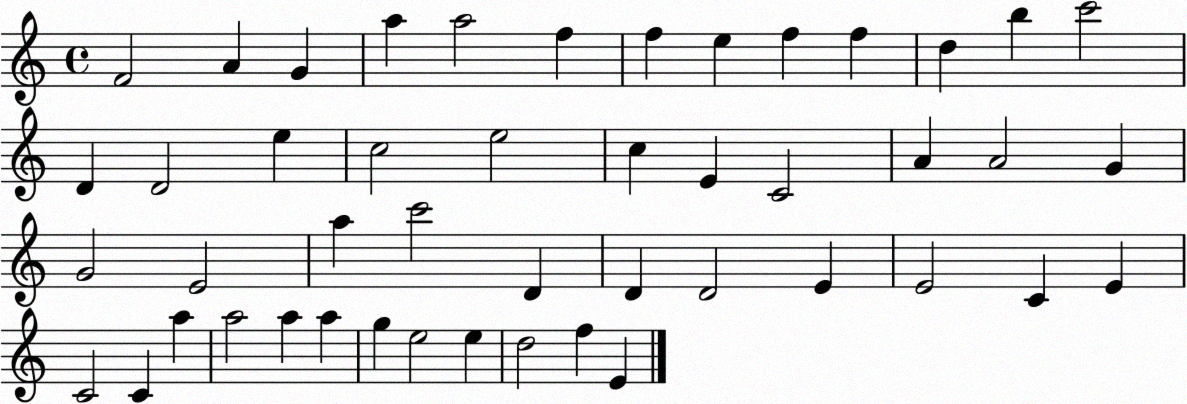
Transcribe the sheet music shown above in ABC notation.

X:1
T:
M:C
L:1/8
K:C
F4 A2 G2 | a2 a4 f2 | f2 e2 f2 f2 | d2 b2 c'4 |
D2 D4 e2 | c4 e4 | c2 E2 C4 | A2 A4 G2 |
G4 E4 | a2 c'4 D2 | D2 D4 E2 | E4 C2 E2 |
C4 C2 a2 | a4 a2 a2 | g2 e4 e2 | d4 f2 E2 |]